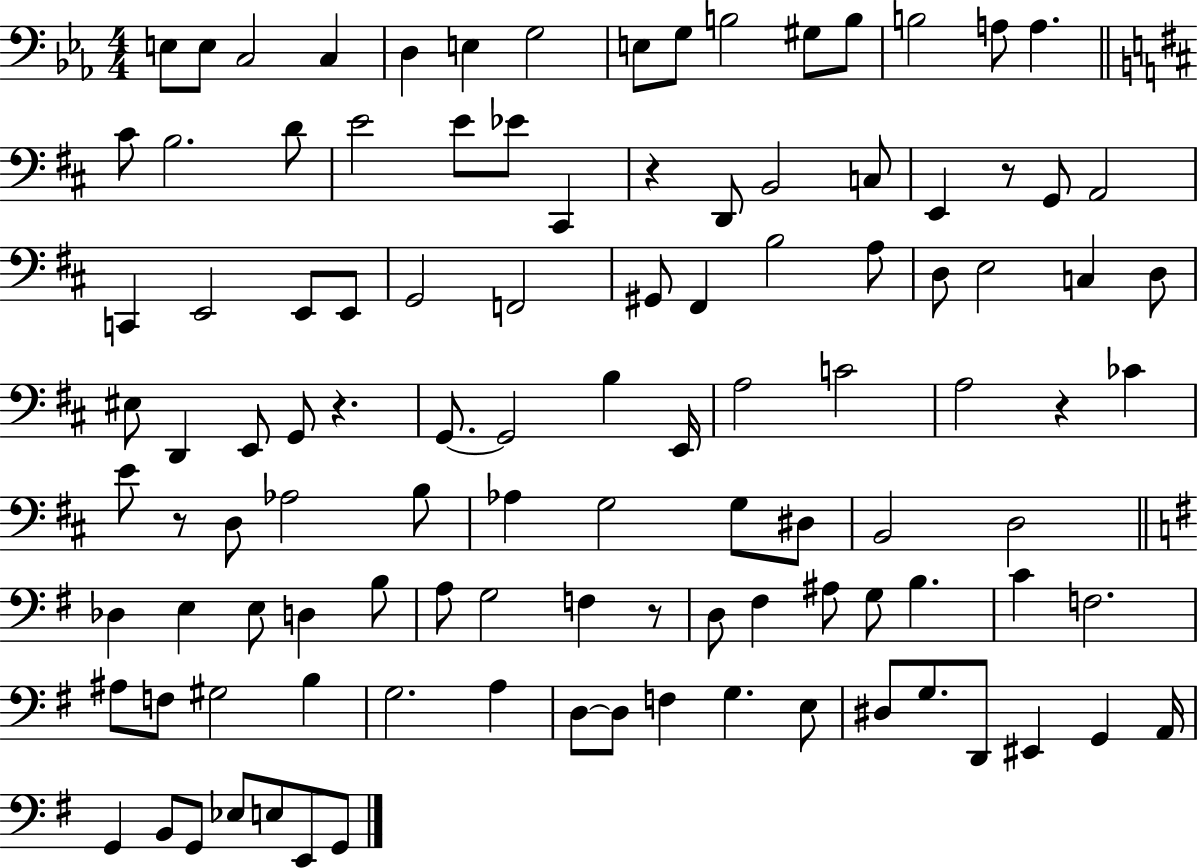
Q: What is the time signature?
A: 4/4